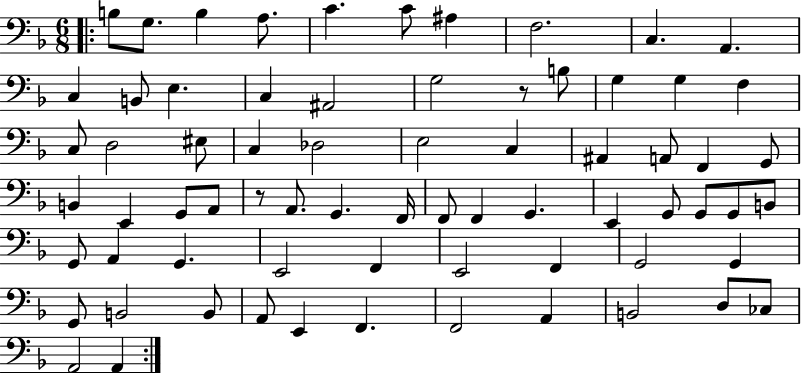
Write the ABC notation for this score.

X:1
T:
M:6/8
L:1/8
K:F clef=bass
|: =B, G,3/2 =B,2 A,3/2 | C3 C ^A,2 | F,6 | C,3 A,,3 |
C,2 =B,, E,3 | C,2 ^A,,4 | G,4 z =B, | G,2 G,2 F,2 |
C, D,4 ^E, | C,2 _D,4 | E,4 C,2 | ^A,,2 =A,, F,,2 G,, |
=B,,2 E,,2 G,, A,, | z A,,3/2 G,,3 F,,/2 | F,, F,,2 G,,3 | E,,2 G,, G,, G,, =B,, |
G,, A,,2 G,,3 | E,,4 F,,2 | E,,4 F,,2 | G,,4 G,,2 |
G,, =B,,4 =B,, | A,, E,,2 F,,3 | F,,4 A,,2 | =B,,4 D, _C, |
A,,4 A,,2 :|